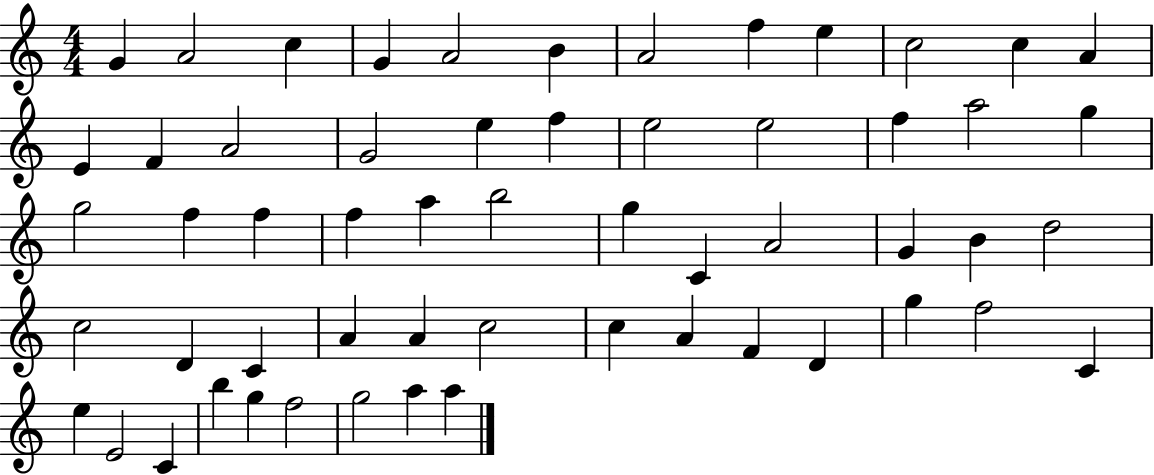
G4/q A4/h C5/q G4/q A4/h B4/q A4/h F5/q E5/q C5/h C5/q A4/q E4/q F4/q A4/h G4/h E5/q F5/q E5/h E5/h F5/q A5/h G5/q G5/h F5/q F5/q F5/q A5/q B5/h G5/q C4/q A4/h G4/q B4/q D5/h C5/h D4/q C4/q A4/q A4/q C5/h C5/q A4/q F4/q D4/q G5/q F5/h C4/q E5/q E4/h C4/q B5/q G5/q F5/h G5/h A5/q A5/q